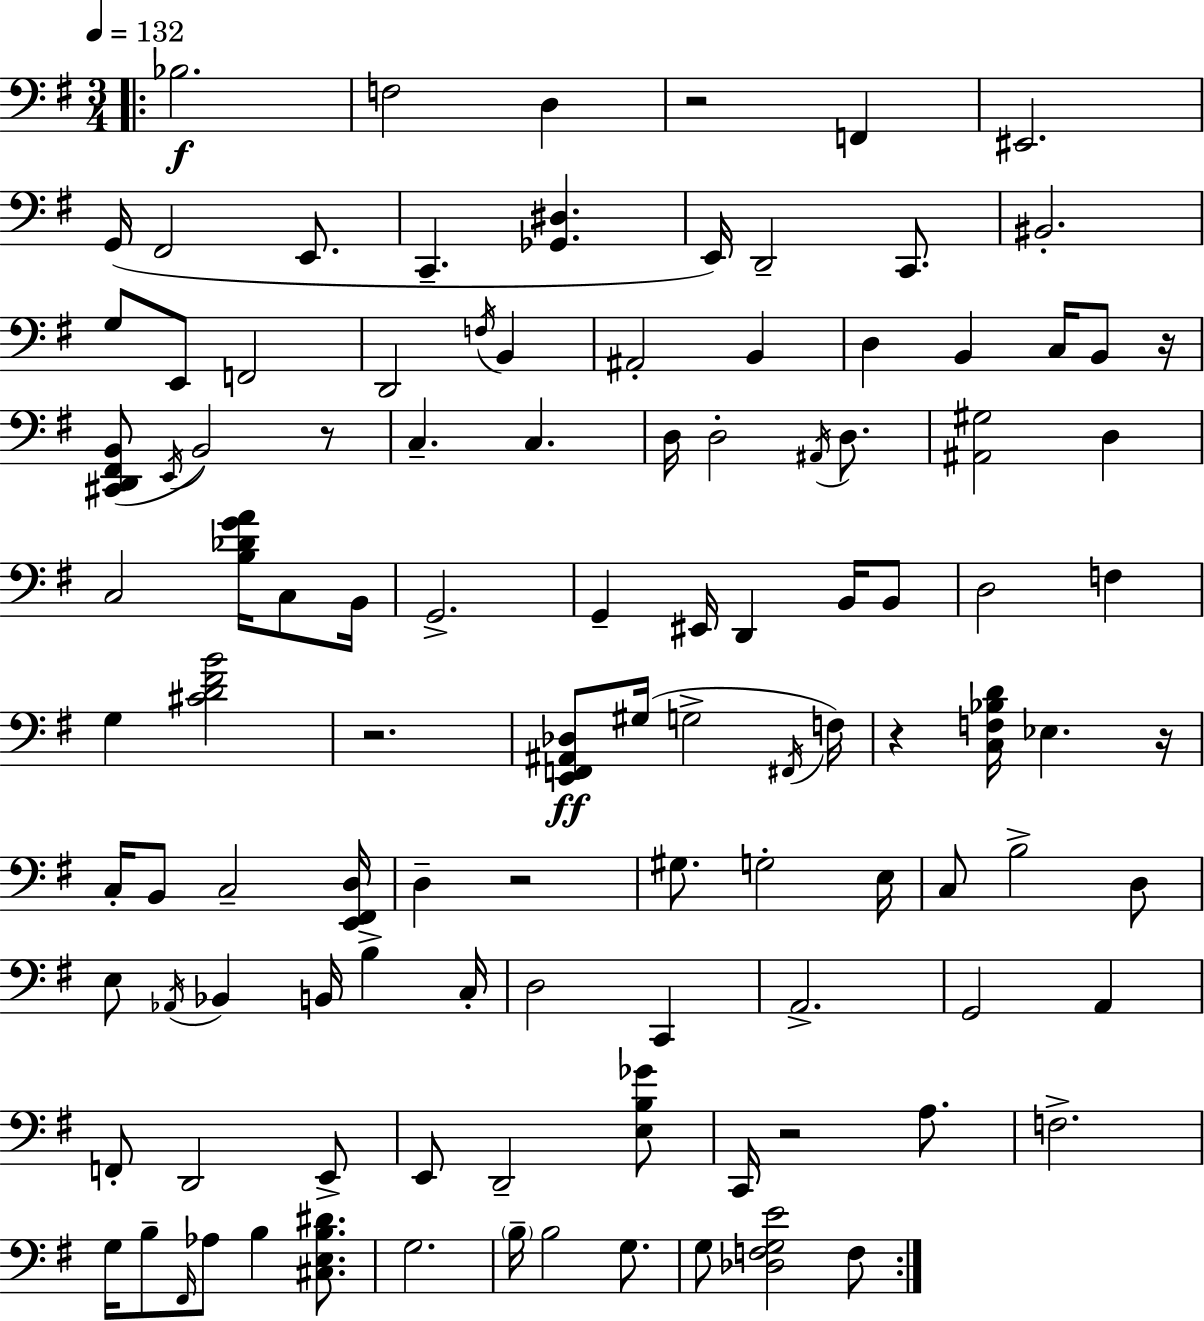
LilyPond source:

{
  \clef bass
  \numericTimeSignature
  \time 3/4
  \key g \major
  \tempo 4 = 132
  \repeat volta 2 { \bar ".|:" bes2.\f | f2 d4 | r2 f,4 | eis,2. | \break g,16( fis,2 e,8. | c,4.-- <ges, dis>4. | e,16) d,2-- c,8. | bis,2.-. | \break g8 e,8 f,2 | d,2 \acciaccatura { f16 } b,4 | ais,2-. b,4 | d4 b,4 c16 b,8 r16 | \break <cis, d, fis, b,>8( \acciaccatura { e,16 } b,2) r8 | c4.-- c4. | d16 d2-. \acciaccatura { ais,16 } d8. | <ais, gis>2 d4 | \break c2 <b des' g' a'>16 c8 b,16 | g,2.-> | g,4-- eis,16 d,4 b,16 b,8 | d2 f4 | \break g4 <cis' d' fis' b'>2 | r2. | <e, f, ais, des>8\ff gis16( g2-> \acciaccatura { fis,16 } f16) | r4 <c f bes d'>16 ees4. r16 | \break c16-. b,8 c2-- <e, fis, d>16 | d4-- r2 | gis8. g2-. e16 | c8 b2-> d8 | \break e8 \acciaccatura { aes,16 } bes,4 b,16 b4-> c16-. | d2 c,4 | a,2.-> | g,2 a,4 | \break f,8-. d,2 e,8-> | e,8 d,2-- <e b ges'>8 | c,16 r2 a8. | f2.-> | \break g16 b8-- \grace { fis,16 } aes8 b4 <cis e b dis'>8. | g2. | \parenthesize b16-- b2 g8. | g8 <des f g e'>2 f8 | \break }
}